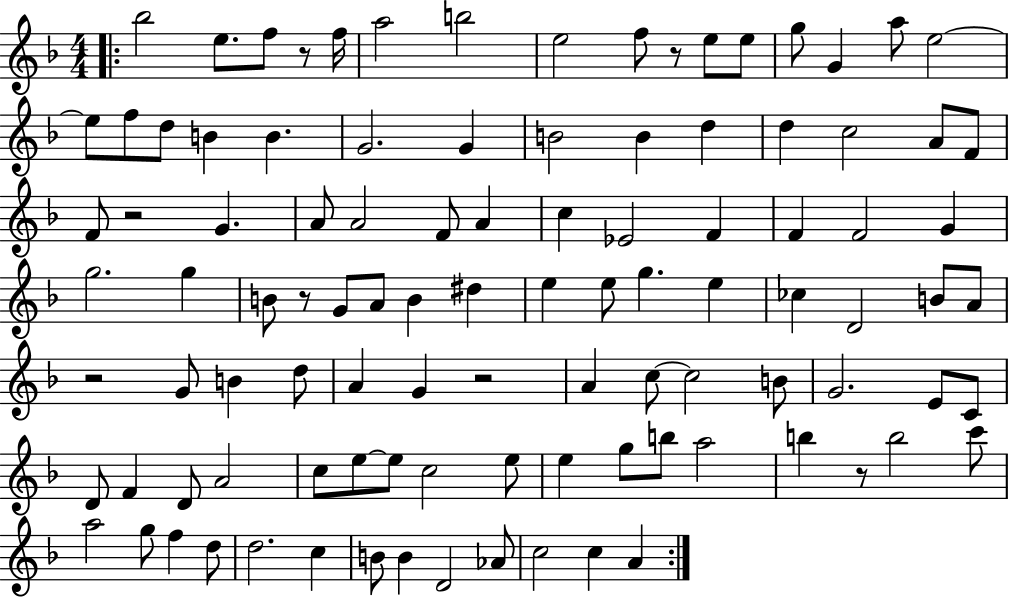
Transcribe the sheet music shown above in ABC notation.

X:1
T:
M:4/4
L:1/8
K:F
|: b4 e3/2 f z f/2 | a4 =b4 | e4 f z e e | g G2 a e4- |
e f d =B2 =B3 | G6 G2 | =B4 =B2 d2 | d2 c4 A F |
F z4 G3 | A A4 F A2 | c2 _E4 F2 | F2 F4 G2 |
g6 g2 | =B z G A =B2 ^d2 | e2 e g3 e2 | _c2 D4 =B A |
z4 G =B2 d | A2 G2 z4 | A2 c- c4 =B | G6 E C |
D F2 D A4 | c e- e c4 e | e2 g =b a4 | =b2 z =b4 c' |
a4 g f2 d | d6 c2 | =B =B2 D4 _A | c4 c2 A2 :|